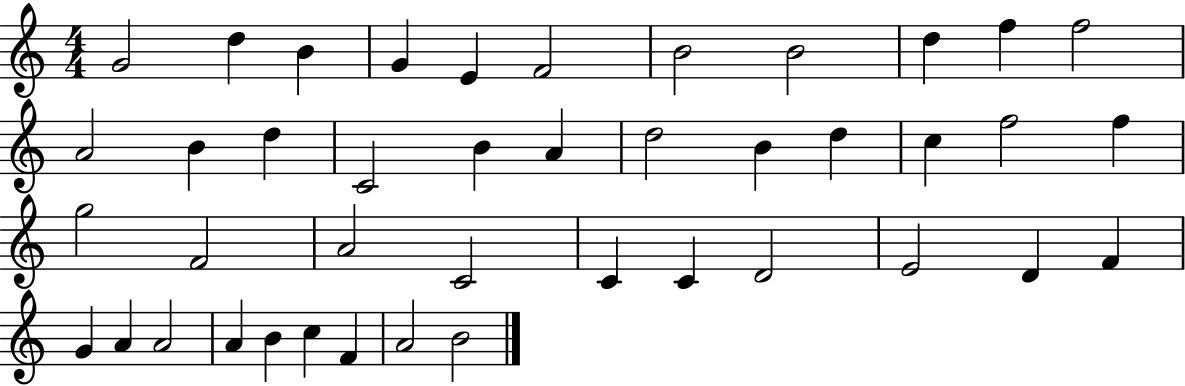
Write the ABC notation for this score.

X:1
T:
M:4/4
L:1/8
K:C
G4 d2 B2 | G2 E2 F4 | B4 B4 | d2 f2 f4 |
A4 B2 d2 | C4 B2 A2 | d4 B2 d2 | c2 f4 f2 |
g4 F4 | A4 C4 | C2 C2 D4 | E4 D2 F2 |
G2 A2 A4 | A2 B2 c2 F2 | A4 B4 |]